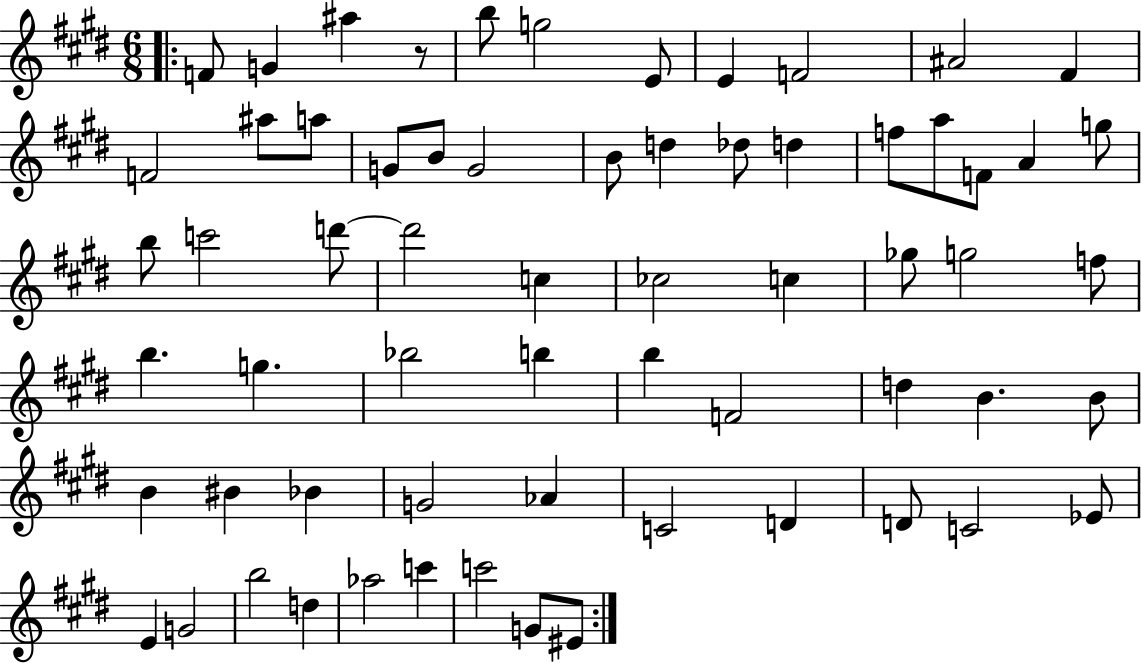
{
  \clef treble
  \numericTimeSignature
  \time 6/8
  \key e \major
  \repeat volta 2 { \bar ".|:" f'8 g'4 ais''4 r8 | b''8 g''2 e'8 | e'4 f'2 | ais'2 fis'4 | \break f'2 ais''8 a''8 | g'8 b'8 g'2 | b'8 d''4 des''8 d''4 | f''8 a''8 f'8 a'4 g''8 | \break b''8 c'''2 d'''8~ | d'''2 c''4 | ces''2 c''4 | ges''8 g''2 f''8 | \break b''4. g''4. | bes''2 b''4 | b''4 f'2 | d''4 b'4. b'8 | \break b'4 bis'4 bes'4 | g'2 aes'4 | c'2 d'4 | d'8 c'2 ees'8 | \break e'4 g'2 | b''2 d''4 | aes''2 c'''4 | c'''2 g'8 eis'8 | \break }
}